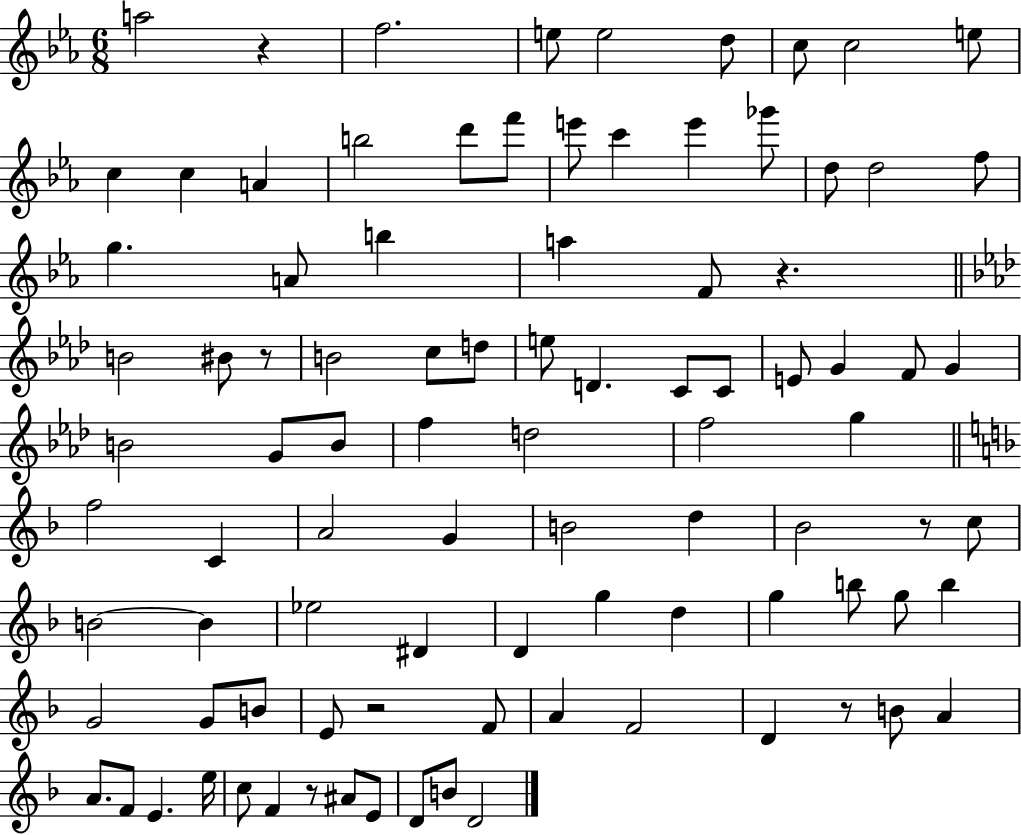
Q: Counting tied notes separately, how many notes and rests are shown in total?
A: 93